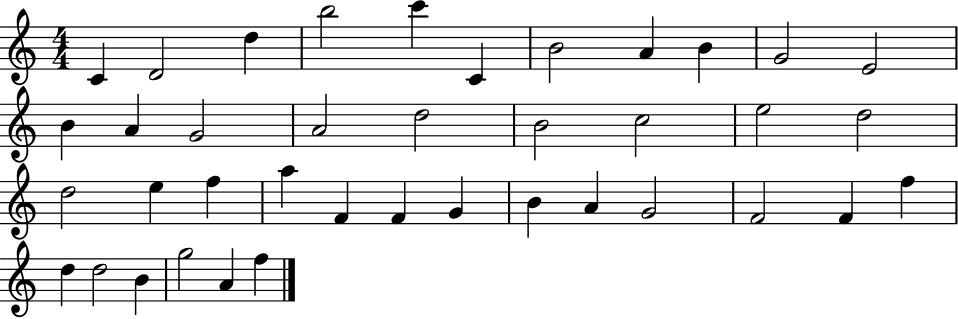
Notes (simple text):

C4/q D4/h D5/q B5/h C6/q C4/q B4/h A4/q B4/q G4/h E4/h B4/q A4/q G4/h A4/h D5/h B4/h C5/h E5/h D5/h D5/h E5/q F5/q A5/q F4/q F4/q G4/q B4/q A4/q G4/h F4/h F4/q F5/q D5/q D5/h B4/q G5/h A4/q F5/q